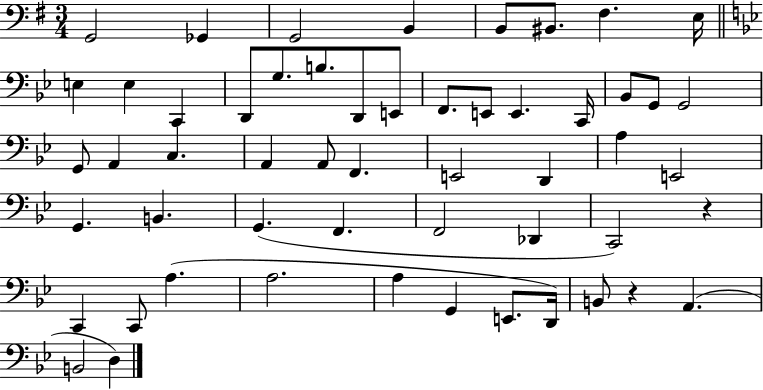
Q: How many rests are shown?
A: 2